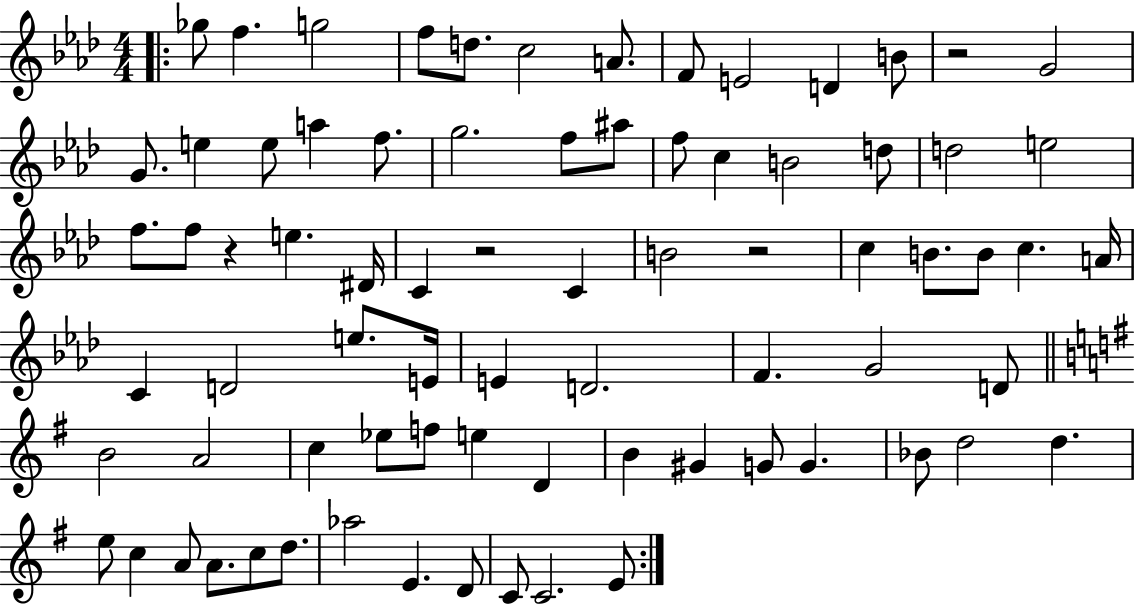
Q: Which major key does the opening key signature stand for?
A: Ab major